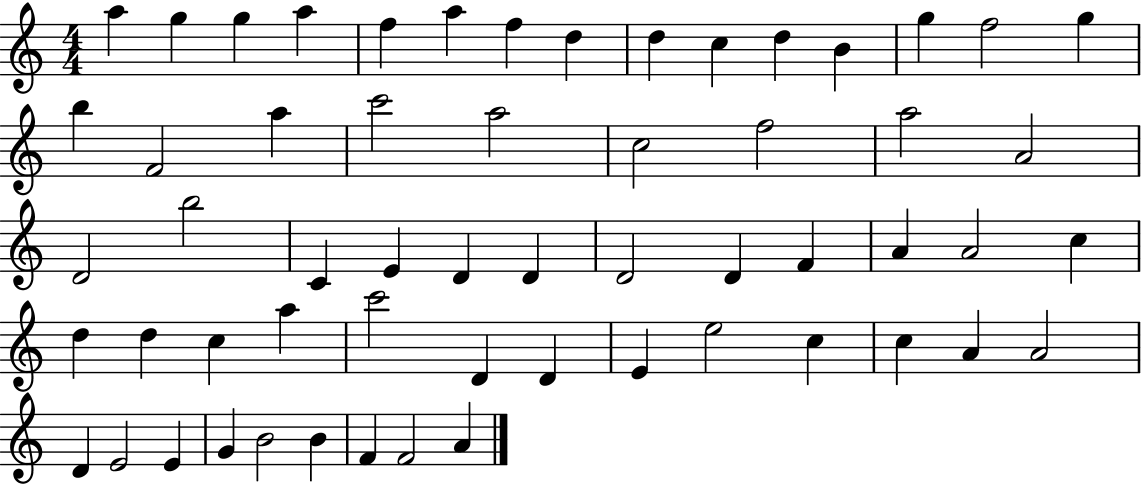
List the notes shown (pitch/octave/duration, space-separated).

A5/q G5/q G5/q A5/q F5/q A5/q F5/q D5/q D5/q C5/q D5/q B4/q G5/q F5/h G5/q B5/q F4/h A5/q C6/h A5/h C5/h F5/h A5/h A4/h D4/h B5/h C4/q E4/q D4/q D4/q D4/h D4/q F4/q A4/q A4/h C5/q D5/q D5/q C5/q A5/q C6/h D4/q D4/q E4/q E5/h C5/q C5/q A4/q A4/h D4/q E4/h E4/q G4/q B4/h B4/q F4/q F4/h A4/q